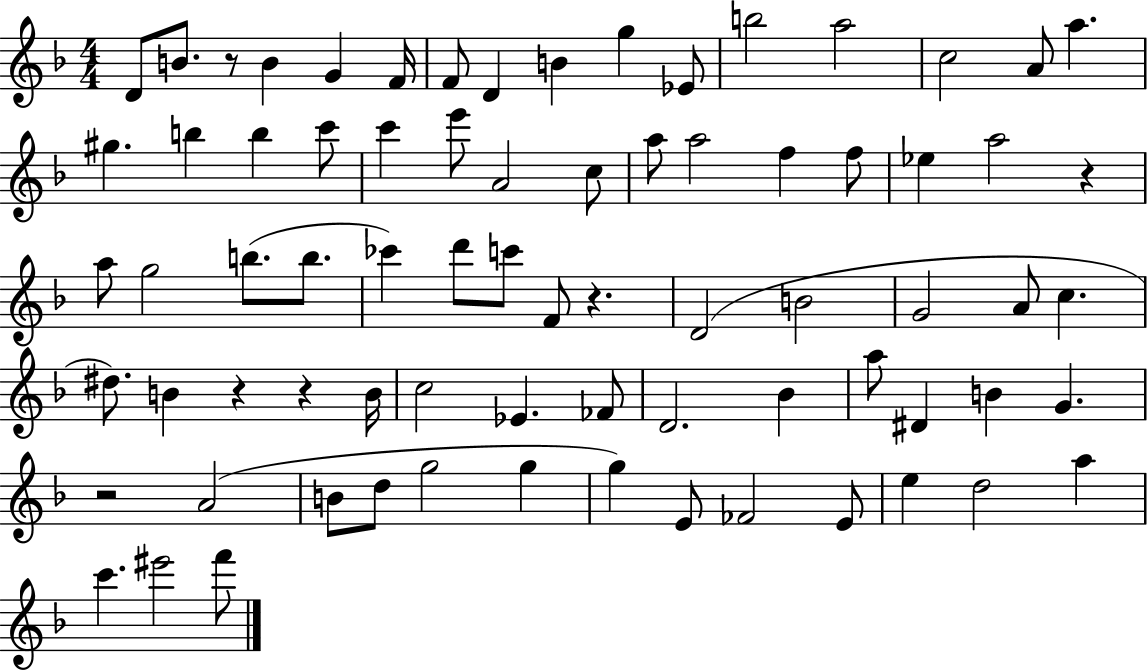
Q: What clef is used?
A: treble